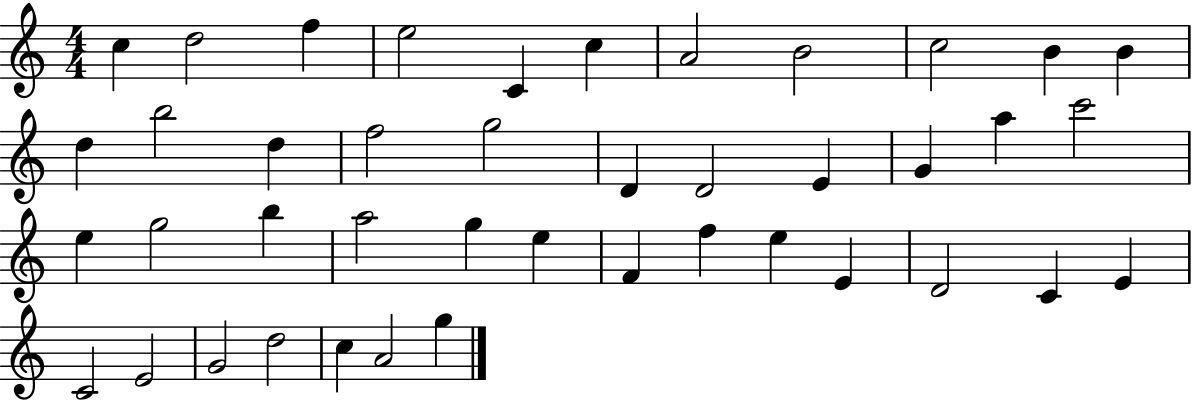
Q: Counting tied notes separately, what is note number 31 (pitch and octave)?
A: E5